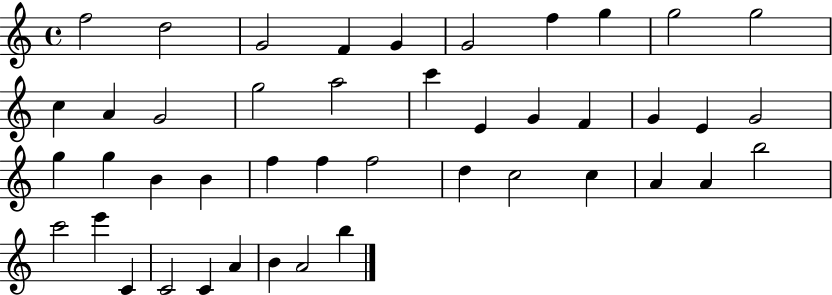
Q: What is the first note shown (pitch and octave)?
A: F5